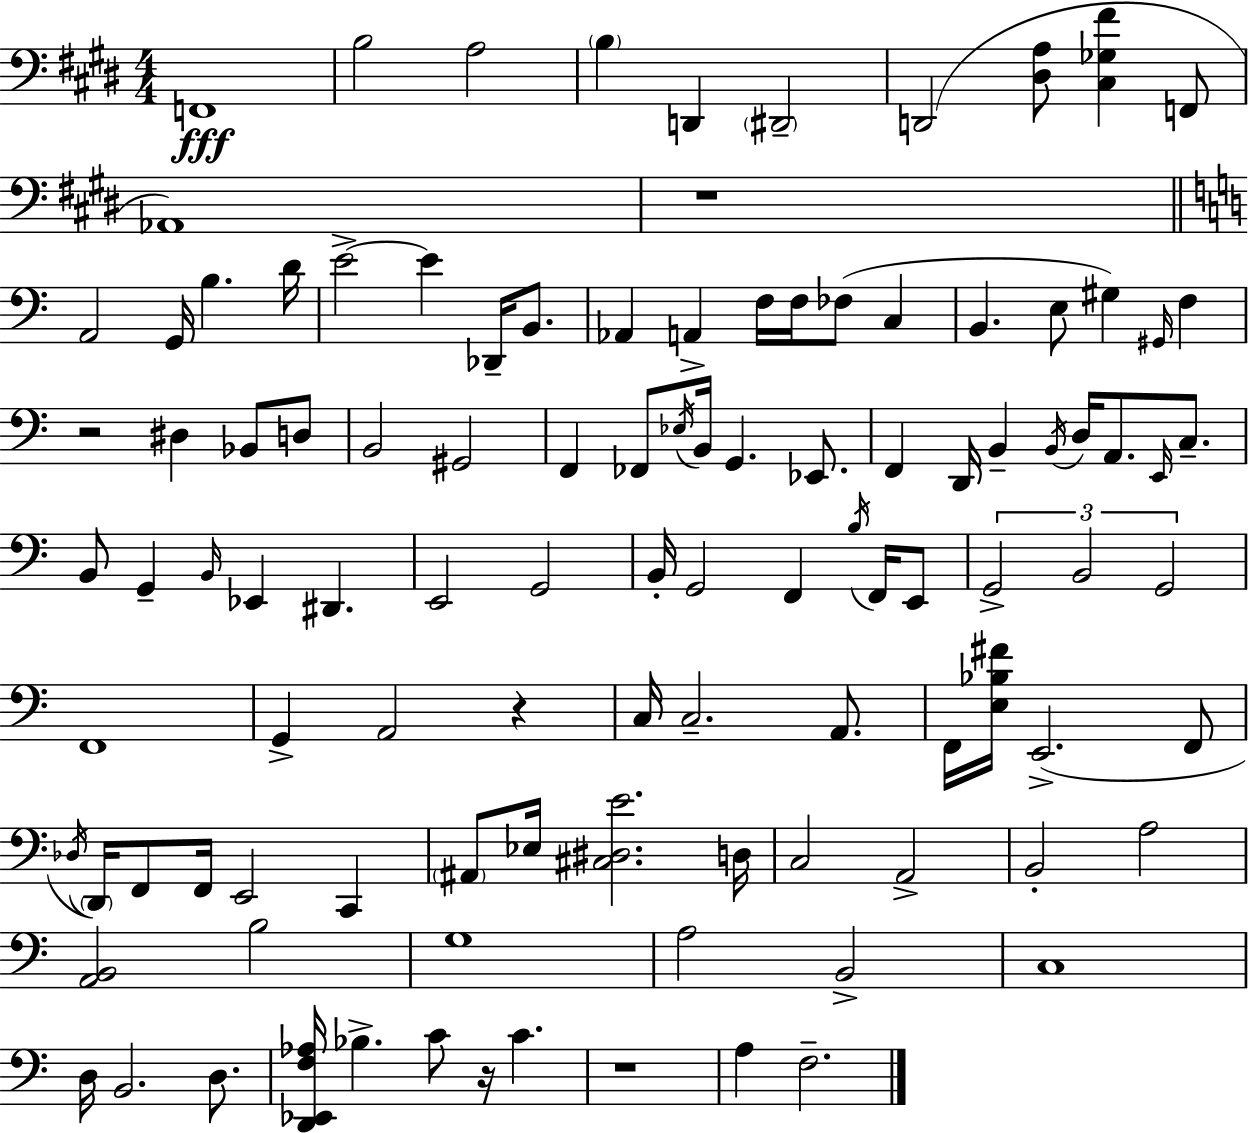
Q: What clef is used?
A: bass